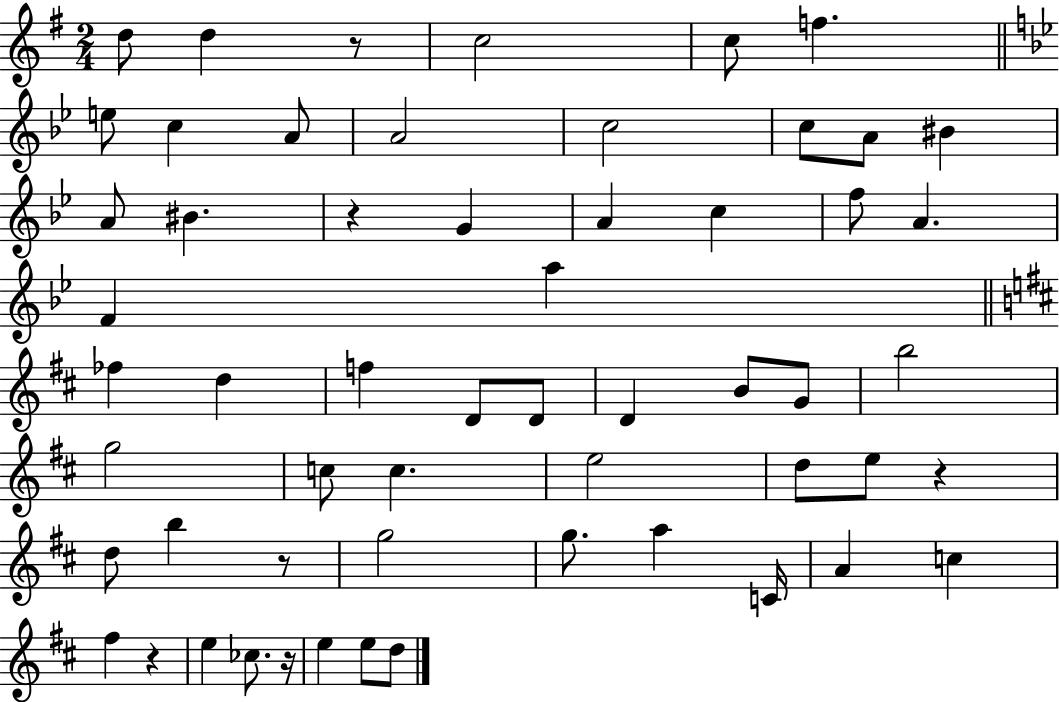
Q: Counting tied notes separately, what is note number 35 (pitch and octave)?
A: E5